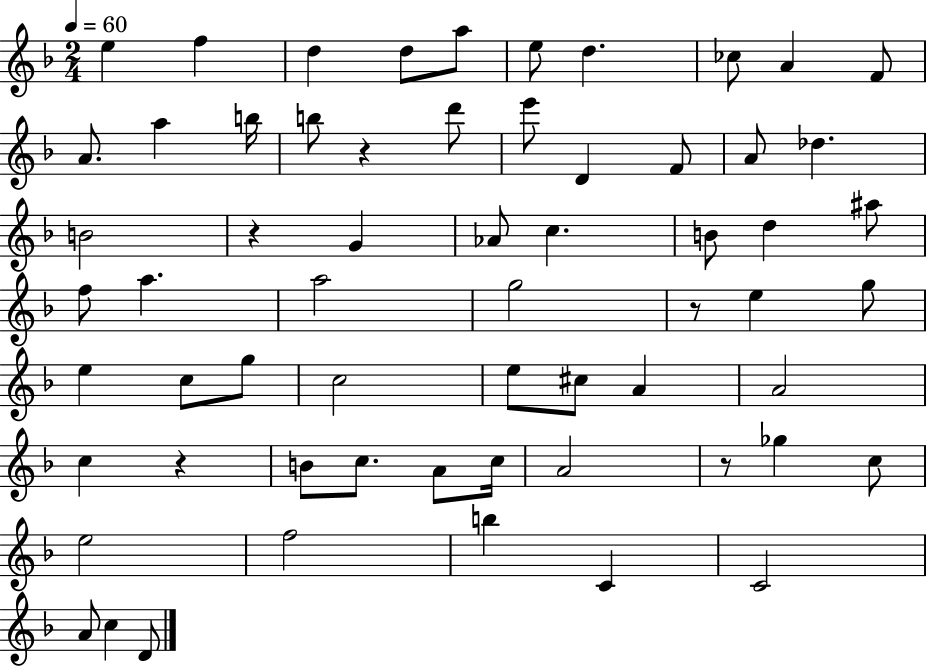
{
  \clef treble
  \numericTimeSignature
  \time 2/4
  \key f \major
  \tempo 4 = 60
  e''4 f''4 | d''4 d''8 a''8 | e''8 d''4. | ces''8 a'4 f'8 | \break a'8. a''4 b''16 | b''8 r4 d'''8 | e'''8 d'4 f'8 | a'8 des''4. | \break b'2 | r4 g'4 | aes'8 c''4. | b'8 d''4 ais''8 | \break f''8 a''4. | a''2 | g''2 | r8 e''4 g''8 | \break e''4 c''8 g''8 | c''2 | e''8 cis''8 a'4 | a'2 | \break c''4 r4 | b'8 c''8. a'8 c''16 | a'2 | r8 ges''4 c''8 | \break e''2 | f''2 | b''4 c'4 | c'2 | \break a'8 c''4 d'8 | \bar "|."
}